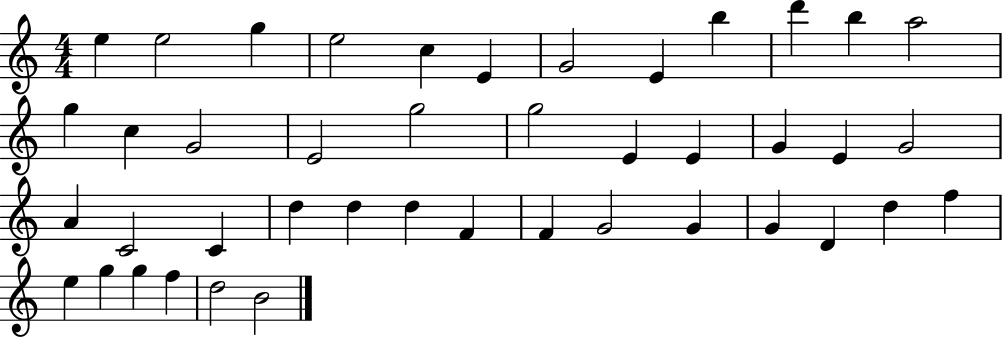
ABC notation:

X:1
T:
M:4/4
L:1/8
K:C
e2 e4 g2 | e4 c2 E2 | G4 E2 b2 | d'2 b2 a4 |
g2 c2 G4 | E4 g4 | g4 E2 E2 | G2 E2 G4 |
A2 C4 C2 | d2 d2 d2 F2 | F2 G4 G2 | G2 D2 d2 f2 |
e2 g2 g2 f2 | d4 B4 |]